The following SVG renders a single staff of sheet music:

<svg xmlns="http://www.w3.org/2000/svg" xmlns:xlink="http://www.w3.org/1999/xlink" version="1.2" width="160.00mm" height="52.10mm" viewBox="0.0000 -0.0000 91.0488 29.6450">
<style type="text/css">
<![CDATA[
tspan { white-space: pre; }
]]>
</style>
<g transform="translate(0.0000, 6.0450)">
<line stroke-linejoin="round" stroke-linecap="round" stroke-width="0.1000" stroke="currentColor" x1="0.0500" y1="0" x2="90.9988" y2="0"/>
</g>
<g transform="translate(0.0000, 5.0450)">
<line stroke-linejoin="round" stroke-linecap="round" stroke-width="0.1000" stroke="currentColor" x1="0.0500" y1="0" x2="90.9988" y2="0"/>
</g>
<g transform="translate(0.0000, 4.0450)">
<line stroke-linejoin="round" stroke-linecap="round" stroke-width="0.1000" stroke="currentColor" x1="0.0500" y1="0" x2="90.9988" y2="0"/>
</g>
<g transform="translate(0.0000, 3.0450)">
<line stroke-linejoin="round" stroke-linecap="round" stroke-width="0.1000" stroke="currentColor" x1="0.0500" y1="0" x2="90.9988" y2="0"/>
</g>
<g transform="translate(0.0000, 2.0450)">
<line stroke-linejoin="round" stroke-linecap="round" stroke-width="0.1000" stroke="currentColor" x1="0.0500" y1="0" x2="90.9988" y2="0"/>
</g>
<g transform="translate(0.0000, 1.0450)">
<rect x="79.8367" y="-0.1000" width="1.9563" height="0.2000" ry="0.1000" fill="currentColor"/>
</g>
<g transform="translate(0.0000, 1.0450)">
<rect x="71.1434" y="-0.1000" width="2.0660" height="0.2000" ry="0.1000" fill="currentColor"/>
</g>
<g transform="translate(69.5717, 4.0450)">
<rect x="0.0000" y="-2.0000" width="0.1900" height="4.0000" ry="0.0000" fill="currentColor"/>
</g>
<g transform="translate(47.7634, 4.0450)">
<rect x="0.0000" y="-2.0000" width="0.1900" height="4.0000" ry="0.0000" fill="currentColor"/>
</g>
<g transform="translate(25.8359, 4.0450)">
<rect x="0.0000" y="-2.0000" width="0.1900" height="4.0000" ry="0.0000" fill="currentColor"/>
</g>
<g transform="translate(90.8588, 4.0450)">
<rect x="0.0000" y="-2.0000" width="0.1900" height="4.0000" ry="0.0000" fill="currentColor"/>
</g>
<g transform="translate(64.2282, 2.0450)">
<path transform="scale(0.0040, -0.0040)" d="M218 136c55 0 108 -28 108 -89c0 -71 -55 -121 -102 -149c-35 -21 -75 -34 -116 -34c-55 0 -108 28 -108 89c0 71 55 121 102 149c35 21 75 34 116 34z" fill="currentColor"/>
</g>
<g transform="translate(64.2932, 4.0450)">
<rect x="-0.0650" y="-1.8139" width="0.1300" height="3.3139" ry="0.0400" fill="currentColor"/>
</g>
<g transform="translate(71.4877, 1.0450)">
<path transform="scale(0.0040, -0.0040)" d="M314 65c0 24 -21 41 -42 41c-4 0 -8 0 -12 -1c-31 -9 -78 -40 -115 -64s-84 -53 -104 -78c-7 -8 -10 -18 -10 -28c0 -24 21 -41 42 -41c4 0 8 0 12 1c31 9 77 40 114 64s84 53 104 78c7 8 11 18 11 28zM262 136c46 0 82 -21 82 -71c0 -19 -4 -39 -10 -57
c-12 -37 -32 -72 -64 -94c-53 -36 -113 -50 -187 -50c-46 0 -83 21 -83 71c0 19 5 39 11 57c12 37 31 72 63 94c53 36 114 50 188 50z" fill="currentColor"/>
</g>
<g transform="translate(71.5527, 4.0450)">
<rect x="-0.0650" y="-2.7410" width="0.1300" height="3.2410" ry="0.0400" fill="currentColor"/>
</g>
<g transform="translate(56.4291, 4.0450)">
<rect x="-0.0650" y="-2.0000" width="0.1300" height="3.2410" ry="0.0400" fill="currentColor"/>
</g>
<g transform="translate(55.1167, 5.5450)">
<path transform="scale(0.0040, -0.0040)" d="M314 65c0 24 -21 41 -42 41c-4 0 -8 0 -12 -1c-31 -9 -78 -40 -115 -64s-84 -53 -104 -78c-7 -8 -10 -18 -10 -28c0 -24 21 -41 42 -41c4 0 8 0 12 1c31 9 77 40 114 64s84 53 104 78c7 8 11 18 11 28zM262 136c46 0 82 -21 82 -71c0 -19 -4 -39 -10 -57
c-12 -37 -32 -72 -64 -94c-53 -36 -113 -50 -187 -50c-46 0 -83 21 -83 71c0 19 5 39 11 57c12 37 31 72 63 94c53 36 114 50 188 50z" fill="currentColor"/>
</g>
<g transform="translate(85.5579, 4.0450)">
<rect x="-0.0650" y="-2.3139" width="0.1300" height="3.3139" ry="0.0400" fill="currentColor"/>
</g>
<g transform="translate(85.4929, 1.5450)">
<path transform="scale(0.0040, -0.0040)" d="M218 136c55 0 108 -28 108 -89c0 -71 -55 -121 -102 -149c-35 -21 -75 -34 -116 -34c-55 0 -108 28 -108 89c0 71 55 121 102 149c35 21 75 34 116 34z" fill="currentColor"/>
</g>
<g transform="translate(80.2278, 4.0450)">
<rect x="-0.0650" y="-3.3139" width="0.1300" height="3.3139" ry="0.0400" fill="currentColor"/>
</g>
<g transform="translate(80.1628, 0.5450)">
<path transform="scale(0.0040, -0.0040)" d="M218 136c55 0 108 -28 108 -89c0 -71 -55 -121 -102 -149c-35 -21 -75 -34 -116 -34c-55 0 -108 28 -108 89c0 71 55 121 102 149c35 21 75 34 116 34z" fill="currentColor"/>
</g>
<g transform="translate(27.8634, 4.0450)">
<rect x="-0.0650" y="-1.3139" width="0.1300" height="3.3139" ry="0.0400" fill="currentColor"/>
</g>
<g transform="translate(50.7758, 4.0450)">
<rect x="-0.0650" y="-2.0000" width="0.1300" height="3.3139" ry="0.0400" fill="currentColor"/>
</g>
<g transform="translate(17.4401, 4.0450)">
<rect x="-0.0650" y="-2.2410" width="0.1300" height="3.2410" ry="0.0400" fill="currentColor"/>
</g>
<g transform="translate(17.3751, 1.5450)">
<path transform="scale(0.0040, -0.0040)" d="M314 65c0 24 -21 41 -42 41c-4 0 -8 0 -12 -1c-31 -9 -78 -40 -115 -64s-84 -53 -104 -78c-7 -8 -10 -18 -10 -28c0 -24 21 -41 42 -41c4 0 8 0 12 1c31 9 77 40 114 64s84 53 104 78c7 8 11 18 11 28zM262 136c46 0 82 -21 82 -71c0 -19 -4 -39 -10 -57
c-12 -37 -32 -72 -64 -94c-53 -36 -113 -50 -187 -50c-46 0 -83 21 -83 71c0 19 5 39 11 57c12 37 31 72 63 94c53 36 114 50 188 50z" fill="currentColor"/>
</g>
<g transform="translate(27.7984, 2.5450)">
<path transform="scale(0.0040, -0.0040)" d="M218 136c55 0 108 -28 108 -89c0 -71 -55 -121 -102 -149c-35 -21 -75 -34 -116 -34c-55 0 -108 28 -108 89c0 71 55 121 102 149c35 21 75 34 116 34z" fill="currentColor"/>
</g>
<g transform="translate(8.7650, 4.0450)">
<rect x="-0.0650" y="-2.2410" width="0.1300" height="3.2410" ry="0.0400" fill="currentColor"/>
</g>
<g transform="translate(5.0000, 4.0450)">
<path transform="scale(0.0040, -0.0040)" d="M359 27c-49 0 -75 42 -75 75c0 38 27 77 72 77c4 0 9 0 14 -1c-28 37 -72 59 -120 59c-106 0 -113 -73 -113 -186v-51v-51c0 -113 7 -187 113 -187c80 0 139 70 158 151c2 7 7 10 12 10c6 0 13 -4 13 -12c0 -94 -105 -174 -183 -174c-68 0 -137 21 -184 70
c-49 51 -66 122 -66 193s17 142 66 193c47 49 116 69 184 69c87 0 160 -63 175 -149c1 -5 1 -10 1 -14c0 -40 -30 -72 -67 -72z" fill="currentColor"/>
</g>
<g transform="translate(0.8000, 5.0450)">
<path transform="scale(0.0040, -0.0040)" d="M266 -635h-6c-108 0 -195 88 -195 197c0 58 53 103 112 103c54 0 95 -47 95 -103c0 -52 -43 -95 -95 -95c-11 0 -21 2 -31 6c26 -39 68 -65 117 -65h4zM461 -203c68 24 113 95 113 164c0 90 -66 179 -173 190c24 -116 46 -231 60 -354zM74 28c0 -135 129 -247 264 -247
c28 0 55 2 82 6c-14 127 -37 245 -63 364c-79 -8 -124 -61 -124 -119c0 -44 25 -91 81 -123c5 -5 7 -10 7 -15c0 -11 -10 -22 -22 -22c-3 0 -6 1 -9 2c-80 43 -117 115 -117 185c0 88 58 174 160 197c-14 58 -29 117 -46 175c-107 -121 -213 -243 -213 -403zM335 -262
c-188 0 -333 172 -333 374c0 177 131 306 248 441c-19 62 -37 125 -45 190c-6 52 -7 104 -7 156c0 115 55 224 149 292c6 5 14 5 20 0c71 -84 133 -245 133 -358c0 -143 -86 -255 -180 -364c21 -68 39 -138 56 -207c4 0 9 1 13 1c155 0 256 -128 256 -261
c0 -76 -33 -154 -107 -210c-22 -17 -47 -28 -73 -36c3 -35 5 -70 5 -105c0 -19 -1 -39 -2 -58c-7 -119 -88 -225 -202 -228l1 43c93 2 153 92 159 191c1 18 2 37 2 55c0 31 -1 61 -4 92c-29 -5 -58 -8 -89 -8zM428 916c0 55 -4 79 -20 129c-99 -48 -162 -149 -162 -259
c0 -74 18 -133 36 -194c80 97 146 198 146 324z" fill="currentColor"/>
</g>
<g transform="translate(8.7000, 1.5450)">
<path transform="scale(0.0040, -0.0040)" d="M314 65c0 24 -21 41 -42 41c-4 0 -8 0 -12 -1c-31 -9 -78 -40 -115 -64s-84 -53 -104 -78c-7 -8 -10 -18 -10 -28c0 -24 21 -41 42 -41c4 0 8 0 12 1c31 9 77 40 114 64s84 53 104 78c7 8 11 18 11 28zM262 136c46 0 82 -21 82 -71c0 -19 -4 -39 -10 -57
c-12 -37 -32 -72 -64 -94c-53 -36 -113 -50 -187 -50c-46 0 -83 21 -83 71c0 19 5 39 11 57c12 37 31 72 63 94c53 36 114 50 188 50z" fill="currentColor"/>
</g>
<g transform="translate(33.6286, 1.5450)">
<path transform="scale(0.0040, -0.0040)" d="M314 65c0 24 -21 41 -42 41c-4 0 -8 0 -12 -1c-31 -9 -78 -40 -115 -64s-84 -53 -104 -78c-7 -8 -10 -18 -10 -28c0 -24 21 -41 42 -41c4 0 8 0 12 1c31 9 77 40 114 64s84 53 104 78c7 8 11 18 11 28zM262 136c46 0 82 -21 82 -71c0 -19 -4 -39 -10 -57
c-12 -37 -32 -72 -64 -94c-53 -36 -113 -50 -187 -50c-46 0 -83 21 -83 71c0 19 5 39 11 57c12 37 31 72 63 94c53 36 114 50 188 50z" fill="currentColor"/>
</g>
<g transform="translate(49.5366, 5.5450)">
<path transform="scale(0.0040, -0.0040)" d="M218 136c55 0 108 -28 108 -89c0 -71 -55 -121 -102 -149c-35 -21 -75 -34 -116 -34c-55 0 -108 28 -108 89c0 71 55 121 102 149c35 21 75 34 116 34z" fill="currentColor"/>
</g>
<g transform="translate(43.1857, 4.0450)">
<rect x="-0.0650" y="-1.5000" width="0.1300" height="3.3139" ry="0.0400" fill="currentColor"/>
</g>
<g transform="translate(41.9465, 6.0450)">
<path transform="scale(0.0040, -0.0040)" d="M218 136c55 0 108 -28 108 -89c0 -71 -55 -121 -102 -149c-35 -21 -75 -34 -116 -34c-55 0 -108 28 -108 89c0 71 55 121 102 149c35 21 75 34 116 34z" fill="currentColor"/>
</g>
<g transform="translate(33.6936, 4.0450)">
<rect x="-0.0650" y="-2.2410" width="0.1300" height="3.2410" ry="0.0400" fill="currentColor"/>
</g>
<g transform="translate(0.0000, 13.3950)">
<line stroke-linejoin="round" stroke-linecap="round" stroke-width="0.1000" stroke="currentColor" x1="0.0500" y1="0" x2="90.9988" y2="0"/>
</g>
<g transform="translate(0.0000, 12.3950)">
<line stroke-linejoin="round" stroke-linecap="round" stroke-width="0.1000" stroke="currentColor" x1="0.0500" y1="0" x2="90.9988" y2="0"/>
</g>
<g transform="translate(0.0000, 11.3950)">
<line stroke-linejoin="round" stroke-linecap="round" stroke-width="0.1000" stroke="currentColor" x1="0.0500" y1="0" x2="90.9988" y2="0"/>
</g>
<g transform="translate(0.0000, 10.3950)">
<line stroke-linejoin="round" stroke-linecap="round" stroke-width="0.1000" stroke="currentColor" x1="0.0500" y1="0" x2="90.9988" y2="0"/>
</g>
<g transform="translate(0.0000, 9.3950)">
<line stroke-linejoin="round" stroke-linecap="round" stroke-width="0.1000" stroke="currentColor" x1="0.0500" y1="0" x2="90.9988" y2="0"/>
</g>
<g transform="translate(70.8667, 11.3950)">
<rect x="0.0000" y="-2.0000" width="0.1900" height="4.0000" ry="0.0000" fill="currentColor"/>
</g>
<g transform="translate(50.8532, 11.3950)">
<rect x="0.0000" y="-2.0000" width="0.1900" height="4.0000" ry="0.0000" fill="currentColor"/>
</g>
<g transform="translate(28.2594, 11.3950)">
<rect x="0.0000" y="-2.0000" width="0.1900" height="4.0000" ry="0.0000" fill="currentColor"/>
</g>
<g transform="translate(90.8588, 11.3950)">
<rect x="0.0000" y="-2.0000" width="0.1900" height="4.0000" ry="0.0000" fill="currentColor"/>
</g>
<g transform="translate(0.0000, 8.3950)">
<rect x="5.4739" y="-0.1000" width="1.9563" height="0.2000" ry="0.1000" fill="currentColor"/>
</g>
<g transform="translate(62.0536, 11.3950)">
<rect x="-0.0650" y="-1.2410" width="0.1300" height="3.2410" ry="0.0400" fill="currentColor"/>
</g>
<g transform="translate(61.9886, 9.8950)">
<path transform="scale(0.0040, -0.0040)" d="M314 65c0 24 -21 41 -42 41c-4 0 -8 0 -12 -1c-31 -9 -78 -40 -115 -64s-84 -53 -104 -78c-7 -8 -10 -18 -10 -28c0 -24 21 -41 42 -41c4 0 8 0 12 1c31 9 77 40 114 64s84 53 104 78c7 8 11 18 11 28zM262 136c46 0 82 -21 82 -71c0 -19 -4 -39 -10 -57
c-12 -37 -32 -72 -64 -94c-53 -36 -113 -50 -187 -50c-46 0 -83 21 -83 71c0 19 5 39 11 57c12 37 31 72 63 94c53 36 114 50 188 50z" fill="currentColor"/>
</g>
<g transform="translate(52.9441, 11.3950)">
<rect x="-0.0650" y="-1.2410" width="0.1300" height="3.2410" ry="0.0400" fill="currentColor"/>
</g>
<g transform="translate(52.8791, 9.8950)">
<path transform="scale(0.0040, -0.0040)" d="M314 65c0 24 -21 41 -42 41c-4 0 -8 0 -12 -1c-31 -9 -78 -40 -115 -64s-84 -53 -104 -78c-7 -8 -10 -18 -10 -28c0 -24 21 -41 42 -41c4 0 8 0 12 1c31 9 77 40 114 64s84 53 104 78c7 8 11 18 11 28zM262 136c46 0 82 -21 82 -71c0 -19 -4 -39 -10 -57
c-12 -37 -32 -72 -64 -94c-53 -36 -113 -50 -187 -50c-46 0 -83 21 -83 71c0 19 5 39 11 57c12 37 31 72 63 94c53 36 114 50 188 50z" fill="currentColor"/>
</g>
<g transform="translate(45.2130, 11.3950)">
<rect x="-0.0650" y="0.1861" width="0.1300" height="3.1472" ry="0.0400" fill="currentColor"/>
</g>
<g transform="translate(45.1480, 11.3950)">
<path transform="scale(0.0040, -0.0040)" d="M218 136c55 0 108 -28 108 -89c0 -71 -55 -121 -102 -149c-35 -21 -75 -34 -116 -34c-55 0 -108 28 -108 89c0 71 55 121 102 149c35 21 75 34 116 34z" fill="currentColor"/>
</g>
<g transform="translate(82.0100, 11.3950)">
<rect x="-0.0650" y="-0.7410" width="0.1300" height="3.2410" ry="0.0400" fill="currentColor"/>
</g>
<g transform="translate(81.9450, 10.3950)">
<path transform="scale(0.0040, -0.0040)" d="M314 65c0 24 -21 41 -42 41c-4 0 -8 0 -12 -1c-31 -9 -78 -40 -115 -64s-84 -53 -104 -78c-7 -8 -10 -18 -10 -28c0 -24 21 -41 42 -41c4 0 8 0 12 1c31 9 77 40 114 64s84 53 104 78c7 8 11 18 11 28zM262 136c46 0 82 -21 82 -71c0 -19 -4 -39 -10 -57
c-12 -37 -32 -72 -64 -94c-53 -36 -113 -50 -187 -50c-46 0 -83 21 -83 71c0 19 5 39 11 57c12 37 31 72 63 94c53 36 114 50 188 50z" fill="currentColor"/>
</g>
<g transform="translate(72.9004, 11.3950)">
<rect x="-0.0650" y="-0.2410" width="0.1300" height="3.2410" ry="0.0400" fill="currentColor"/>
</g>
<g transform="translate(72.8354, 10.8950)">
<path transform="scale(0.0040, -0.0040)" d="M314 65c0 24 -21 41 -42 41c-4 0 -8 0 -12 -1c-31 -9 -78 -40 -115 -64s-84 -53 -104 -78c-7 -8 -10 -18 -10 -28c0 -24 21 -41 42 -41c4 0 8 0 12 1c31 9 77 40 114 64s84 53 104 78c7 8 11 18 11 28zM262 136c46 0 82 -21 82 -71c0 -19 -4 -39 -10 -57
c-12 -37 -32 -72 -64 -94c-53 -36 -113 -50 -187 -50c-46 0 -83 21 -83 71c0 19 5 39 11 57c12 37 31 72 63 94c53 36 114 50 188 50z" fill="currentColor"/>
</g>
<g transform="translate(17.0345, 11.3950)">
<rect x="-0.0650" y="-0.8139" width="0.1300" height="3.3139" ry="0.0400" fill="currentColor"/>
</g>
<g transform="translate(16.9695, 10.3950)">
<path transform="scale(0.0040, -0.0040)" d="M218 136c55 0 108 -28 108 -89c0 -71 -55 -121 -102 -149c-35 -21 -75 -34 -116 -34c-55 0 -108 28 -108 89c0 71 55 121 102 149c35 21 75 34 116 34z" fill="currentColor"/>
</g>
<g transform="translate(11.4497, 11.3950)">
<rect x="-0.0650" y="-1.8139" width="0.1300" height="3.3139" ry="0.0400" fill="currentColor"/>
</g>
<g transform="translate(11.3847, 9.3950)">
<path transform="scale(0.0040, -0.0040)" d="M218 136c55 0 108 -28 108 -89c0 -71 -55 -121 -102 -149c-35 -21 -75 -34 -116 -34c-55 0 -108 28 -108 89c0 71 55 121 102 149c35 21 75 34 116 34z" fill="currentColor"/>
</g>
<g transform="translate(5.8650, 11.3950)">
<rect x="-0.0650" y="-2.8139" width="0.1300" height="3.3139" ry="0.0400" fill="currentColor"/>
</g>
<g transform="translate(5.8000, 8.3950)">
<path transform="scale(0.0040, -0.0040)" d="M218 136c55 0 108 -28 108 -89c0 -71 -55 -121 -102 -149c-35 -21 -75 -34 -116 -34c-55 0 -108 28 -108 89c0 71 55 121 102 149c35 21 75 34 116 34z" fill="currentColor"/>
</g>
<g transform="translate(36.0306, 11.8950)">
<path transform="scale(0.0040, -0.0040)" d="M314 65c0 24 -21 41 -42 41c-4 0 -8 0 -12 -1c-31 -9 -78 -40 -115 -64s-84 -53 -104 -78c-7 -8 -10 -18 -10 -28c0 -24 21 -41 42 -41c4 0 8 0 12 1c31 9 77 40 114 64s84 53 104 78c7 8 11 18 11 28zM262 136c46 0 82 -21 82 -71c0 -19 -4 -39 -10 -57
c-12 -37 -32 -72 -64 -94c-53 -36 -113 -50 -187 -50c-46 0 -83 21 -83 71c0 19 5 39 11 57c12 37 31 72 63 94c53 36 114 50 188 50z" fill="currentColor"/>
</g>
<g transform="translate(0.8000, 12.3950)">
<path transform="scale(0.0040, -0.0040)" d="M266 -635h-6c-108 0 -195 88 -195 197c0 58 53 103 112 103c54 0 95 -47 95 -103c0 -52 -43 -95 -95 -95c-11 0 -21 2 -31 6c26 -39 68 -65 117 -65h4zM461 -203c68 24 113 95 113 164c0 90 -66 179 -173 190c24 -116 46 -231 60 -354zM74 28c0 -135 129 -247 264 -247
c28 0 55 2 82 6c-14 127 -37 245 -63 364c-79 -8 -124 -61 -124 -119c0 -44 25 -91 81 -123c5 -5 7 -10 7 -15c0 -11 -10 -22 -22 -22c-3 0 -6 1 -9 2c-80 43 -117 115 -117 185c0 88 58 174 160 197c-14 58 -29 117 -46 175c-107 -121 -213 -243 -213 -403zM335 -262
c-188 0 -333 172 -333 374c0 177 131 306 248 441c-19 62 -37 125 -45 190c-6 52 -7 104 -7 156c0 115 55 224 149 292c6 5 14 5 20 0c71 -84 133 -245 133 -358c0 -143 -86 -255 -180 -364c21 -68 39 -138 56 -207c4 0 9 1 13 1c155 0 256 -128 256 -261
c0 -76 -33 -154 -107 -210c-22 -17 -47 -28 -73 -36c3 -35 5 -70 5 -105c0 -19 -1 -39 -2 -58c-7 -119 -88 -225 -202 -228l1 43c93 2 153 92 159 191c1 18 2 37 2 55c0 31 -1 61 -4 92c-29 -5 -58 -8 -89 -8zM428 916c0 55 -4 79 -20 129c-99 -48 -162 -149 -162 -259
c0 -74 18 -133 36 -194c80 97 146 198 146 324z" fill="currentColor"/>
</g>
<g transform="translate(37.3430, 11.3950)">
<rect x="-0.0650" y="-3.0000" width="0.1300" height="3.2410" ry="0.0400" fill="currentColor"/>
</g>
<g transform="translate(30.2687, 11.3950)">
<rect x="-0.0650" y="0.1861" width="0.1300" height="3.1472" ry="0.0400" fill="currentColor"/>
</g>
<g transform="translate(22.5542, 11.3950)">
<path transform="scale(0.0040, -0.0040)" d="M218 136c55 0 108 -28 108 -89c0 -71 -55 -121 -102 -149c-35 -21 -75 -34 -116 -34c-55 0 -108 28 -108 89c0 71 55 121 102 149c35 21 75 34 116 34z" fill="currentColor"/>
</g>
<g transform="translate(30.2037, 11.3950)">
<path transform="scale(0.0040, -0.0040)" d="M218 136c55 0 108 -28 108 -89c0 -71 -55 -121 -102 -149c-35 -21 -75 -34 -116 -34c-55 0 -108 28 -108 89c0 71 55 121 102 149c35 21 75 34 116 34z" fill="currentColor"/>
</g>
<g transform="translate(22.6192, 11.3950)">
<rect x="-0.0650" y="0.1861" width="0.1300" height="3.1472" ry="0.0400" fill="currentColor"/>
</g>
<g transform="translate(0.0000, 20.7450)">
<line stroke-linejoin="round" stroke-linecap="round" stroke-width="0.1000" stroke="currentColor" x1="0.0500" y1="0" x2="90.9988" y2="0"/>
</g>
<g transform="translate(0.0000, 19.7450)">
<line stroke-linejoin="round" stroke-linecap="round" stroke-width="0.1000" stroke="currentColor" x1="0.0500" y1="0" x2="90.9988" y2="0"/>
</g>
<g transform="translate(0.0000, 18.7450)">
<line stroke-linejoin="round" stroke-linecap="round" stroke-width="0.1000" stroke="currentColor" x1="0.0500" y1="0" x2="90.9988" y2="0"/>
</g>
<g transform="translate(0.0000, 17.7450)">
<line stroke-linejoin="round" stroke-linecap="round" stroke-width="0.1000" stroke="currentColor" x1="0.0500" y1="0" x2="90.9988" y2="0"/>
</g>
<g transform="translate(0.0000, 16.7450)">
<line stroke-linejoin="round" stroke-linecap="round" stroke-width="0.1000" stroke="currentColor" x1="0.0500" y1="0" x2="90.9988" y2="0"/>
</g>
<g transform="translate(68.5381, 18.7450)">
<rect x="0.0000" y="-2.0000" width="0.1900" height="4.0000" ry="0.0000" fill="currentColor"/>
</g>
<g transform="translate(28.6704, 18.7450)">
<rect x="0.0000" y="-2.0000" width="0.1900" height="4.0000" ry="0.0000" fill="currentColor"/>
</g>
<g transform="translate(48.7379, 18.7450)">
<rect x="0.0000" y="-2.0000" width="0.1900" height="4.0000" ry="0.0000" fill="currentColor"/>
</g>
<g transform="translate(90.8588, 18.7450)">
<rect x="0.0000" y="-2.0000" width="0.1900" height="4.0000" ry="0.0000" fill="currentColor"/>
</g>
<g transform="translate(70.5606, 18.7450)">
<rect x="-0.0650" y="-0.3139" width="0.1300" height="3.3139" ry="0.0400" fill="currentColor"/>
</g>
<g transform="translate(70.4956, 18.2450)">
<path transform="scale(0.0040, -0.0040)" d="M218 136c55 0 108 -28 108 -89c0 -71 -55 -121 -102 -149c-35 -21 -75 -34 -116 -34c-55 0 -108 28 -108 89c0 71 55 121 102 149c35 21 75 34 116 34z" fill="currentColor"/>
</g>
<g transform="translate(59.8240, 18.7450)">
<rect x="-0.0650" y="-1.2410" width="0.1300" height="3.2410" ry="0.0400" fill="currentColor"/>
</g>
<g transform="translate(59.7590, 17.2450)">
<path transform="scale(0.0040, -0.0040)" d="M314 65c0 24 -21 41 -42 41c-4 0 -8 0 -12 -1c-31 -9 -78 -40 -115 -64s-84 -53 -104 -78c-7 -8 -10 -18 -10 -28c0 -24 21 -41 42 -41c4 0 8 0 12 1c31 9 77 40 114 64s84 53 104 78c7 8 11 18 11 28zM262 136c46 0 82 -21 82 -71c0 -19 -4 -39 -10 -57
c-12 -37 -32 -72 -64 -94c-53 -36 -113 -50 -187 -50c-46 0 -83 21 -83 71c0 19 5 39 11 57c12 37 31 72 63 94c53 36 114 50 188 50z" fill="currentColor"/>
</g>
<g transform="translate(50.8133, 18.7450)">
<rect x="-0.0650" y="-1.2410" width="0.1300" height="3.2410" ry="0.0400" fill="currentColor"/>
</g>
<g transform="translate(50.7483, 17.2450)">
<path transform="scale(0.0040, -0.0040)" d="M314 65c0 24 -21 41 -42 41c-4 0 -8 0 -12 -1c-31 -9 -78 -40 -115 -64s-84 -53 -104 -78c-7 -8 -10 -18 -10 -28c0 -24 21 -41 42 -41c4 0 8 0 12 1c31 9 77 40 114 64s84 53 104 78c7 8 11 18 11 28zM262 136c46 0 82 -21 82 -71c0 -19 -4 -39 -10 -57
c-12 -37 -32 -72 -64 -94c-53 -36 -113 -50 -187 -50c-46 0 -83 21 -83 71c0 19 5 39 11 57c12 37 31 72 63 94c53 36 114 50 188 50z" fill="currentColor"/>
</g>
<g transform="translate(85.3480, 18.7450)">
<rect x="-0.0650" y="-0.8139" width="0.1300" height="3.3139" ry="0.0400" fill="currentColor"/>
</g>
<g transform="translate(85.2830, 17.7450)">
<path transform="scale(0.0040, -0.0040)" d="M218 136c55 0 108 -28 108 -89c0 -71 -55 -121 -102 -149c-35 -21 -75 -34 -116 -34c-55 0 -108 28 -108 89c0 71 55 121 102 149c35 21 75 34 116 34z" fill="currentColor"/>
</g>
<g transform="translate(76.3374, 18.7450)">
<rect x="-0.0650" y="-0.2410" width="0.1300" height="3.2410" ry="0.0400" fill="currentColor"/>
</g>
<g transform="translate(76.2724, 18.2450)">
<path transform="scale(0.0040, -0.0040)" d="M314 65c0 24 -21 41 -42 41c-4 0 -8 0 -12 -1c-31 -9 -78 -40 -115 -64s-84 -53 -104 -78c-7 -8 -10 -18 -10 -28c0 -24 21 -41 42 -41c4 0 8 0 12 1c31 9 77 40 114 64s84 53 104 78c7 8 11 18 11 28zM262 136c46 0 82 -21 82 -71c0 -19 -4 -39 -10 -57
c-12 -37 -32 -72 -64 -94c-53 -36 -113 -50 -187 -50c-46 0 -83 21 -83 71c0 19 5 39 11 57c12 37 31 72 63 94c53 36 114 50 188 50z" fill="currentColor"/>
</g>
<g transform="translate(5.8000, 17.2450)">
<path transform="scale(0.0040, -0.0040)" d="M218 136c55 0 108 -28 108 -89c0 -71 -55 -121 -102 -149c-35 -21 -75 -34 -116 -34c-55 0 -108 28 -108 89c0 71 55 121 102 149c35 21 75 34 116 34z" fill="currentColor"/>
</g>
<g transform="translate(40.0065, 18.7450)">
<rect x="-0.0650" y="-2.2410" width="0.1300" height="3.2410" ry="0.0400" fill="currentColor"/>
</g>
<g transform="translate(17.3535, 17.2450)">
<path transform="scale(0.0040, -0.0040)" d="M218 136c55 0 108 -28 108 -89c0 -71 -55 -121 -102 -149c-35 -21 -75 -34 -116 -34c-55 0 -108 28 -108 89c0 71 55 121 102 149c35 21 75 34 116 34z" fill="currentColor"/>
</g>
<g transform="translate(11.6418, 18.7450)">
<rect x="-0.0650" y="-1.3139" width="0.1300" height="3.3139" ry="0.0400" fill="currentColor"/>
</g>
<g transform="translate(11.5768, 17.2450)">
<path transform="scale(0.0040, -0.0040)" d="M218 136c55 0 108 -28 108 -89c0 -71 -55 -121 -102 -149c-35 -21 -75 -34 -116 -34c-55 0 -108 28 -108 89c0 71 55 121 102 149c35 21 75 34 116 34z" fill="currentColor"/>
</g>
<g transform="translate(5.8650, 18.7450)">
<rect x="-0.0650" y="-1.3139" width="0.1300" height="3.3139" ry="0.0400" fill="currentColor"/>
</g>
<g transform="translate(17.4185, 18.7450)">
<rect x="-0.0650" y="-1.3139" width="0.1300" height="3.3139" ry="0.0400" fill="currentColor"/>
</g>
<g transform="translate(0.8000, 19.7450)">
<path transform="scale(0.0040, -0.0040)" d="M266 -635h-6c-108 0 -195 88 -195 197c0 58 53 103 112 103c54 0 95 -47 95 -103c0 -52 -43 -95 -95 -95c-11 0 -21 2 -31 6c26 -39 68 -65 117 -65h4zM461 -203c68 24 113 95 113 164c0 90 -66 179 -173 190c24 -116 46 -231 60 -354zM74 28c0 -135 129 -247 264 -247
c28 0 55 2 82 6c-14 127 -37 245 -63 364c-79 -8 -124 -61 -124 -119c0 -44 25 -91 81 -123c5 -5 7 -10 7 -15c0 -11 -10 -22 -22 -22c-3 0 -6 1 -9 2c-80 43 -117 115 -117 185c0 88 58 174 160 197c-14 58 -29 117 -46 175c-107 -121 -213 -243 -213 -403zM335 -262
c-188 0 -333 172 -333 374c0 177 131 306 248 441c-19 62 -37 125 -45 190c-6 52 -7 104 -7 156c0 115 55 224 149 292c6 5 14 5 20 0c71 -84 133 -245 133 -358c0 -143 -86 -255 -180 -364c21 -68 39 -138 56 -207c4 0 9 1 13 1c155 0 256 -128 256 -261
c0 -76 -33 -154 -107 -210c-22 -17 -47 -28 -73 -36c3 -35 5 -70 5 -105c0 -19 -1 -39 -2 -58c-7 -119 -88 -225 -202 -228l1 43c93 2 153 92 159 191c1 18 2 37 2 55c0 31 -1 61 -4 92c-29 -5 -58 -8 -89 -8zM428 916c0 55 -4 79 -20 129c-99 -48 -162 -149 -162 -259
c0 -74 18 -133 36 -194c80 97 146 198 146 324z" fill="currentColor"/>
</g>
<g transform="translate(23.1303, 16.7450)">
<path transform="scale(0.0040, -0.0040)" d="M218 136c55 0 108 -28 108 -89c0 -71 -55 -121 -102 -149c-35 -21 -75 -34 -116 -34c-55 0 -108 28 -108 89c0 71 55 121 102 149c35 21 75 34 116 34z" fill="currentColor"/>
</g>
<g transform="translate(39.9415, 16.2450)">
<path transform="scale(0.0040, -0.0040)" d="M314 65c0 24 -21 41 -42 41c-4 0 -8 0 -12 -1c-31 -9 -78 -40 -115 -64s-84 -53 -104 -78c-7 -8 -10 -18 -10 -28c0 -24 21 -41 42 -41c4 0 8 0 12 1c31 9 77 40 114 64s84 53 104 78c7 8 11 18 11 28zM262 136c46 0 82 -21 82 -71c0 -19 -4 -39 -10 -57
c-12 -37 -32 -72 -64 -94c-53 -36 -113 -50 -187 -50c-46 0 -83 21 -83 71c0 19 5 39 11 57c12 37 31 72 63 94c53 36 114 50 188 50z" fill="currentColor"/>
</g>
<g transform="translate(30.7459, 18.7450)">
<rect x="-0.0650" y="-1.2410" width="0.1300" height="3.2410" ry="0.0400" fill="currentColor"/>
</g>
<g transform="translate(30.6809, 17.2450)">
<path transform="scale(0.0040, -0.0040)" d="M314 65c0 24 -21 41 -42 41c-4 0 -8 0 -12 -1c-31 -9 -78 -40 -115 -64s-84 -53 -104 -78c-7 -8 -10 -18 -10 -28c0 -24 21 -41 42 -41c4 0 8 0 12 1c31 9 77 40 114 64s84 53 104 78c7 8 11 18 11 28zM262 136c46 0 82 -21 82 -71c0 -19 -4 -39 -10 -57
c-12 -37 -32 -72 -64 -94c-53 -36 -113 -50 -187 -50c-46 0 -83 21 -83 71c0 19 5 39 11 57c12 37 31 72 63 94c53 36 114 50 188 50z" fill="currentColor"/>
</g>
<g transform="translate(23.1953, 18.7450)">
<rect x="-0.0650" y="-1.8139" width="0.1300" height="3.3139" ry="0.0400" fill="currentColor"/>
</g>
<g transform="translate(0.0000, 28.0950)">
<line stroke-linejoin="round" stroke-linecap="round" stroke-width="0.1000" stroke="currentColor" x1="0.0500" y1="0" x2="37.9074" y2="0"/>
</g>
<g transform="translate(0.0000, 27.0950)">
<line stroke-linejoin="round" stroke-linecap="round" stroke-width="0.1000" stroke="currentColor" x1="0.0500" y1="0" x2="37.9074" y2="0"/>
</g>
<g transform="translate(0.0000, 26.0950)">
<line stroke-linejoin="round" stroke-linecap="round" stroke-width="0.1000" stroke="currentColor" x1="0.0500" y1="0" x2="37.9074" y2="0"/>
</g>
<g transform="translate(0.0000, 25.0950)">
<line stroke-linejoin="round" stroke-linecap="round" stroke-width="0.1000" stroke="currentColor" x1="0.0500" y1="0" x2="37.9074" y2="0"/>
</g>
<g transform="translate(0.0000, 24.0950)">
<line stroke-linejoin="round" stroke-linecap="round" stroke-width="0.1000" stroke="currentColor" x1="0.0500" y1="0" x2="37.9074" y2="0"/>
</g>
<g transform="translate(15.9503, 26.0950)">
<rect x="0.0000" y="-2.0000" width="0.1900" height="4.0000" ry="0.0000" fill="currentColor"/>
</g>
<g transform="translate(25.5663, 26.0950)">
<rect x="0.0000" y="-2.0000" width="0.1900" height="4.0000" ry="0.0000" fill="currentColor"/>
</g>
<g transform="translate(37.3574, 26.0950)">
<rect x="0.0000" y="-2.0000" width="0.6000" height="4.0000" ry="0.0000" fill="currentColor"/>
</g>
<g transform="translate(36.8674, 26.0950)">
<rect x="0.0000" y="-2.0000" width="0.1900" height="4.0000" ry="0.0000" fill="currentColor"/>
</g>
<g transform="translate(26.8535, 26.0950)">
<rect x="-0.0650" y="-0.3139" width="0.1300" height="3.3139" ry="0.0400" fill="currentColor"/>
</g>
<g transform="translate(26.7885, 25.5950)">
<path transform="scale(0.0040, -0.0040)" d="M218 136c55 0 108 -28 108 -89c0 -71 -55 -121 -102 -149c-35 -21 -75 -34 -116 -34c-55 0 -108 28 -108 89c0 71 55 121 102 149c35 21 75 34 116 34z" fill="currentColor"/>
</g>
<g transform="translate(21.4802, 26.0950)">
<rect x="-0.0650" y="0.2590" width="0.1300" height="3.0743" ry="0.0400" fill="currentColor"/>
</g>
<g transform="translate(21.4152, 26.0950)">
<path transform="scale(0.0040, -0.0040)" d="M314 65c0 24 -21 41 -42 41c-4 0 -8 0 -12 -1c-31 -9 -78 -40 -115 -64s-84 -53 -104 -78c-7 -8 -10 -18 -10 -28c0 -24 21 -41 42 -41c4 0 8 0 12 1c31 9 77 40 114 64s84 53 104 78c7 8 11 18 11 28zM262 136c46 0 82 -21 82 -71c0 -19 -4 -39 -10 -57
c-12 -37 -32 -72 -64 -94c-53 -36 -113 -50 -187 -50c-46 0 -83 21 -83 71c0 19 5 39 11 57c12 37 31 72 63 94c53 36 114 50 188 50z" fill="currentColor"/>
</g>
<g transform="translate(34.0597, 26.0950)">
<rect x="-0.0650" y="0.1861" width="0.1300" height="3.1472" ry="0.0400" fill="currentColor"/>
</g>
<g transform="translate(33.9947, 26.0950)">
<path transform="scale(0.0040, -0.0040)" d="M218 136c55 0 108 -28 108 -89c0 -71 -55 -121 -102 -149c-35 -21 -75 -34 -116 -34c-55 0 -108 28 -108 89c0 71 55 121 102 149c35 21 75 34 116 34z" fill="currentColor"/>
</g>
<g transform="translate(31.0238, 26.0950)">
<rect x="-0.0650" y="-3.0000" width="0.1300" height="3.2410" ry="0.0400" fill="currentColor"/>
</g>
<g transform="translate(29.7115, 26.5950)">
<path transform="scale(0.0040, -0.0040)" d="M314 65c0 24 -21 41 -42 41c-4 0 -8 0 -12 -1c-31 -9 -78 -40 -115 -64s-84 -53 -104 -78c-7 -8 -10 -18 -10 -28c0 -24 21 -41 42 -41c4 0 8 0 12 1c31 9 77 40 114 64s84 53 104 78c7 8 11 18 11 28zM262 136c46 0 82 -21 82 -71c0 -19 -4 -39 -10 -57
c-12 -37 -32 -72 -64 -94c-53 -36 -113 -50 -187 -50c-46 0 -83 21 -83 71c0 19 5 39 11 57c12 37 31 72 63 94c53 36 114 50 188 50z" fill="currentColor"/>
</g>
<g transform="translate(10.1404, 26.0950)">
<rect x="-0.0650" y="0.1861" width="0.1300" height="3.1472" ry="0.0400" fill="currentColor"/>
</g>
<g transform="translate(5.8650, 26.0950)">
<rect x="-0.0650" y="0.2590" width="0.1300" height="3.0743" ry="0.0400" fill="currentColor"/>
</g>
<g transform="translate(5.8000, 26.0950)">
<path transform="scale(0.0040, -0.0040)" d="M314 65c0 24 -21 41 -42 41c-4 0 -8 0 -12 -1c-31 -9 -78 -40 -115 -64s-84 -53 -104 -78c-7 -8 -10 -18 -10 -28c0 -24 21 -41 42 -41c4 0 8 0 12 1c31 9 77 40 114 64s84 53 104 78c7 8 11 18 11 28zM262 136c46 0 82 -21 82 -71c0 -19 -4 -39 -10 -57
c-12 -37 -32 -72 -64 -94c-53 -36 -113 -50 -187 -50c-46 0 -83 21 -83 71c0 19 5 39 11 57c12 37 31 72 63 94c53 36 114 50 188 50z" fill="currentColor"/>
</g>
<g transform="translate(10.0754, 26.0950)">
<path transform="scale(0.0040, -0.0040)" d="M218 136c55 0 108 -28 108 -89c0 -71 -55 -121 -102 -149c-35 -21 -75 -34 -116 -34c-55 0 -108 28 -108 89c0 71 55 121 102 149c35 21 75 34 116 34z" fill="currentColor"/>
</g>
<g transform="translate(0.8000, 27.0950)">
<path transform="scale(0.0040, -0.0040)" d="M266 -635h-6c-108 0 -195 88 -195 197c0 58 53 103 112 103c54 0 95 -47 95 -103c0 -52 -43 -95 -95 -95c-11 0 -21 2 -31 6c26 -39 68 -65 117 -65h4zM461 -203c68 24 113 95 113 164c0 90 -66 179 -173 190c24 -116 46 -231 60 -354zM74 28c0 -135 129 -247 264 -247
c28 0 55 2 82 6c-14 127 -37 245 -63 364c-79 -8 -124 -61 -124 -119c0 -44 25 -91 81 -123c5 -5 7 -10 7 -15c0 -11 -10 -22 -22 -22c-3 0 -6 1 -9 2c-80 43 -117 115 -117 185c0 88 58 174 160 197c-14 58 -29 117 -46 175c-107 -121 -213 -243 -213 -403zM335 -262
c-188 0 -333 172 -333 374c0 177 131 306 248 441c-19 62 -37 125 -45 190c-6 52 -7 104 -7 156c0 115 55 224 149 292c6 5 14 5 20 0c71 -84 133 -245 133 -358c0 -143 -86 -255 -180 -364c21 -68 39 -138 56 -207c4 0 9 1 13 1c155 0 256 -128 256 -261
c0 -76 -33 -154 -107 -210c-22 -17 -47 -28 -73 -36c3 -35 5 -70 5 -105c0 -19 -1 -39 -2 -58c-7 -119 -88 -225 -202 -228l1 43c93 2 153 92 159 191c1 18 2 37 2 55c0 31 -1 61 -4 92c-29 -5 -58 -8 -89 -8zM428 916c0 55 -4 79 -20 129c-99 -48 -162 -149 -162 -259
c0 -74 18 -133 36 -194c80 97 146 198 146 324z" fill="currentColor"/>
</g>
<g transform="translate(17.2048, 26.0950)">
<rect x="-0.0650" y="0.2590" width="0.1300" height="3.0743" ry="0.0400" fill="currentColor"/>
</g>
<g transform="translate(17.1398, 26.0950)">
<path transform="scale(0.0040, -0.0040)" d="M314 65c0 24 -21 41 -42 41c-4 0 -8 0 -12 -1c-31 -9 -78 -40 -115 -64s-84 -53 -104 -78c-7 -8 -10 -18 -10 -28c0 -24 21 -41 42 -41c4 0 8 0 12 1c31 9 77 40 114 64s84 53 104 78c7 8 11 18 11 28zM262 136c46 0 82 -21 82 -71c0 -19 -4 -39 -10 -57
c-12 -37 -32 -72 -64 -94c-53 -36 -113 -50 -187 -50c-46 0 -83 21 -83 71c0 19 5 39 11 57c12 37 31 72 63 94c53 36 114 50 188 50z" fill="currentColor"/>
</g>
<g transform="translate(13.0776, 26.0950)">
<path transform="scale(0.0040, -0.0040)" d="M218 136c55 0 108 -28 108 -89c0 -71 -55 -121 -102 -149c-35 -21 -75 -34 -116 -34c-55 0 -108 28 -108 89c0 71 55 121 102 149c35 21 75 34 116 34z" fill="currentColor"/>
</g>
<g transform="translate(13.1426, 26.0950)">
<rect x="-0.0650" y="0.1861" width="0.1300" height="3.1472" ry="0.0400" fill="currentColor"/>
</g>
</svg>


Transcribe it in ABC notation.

X:1
T:
M:C
L:1/8
K:C
g4 g4 | e2 g4 E2 | F2 F4 f2 | a4 b2 g2 |
a2 f2 d2 B2 | B2 A4 B2 | e4 e4 | c4 d4 |
e2 e2 e2 f2 | e4 g4 | e4 e4 | c2 c4 d2 |
B4 B2 B2 | B4 B4 | c2 A4 B2 |]